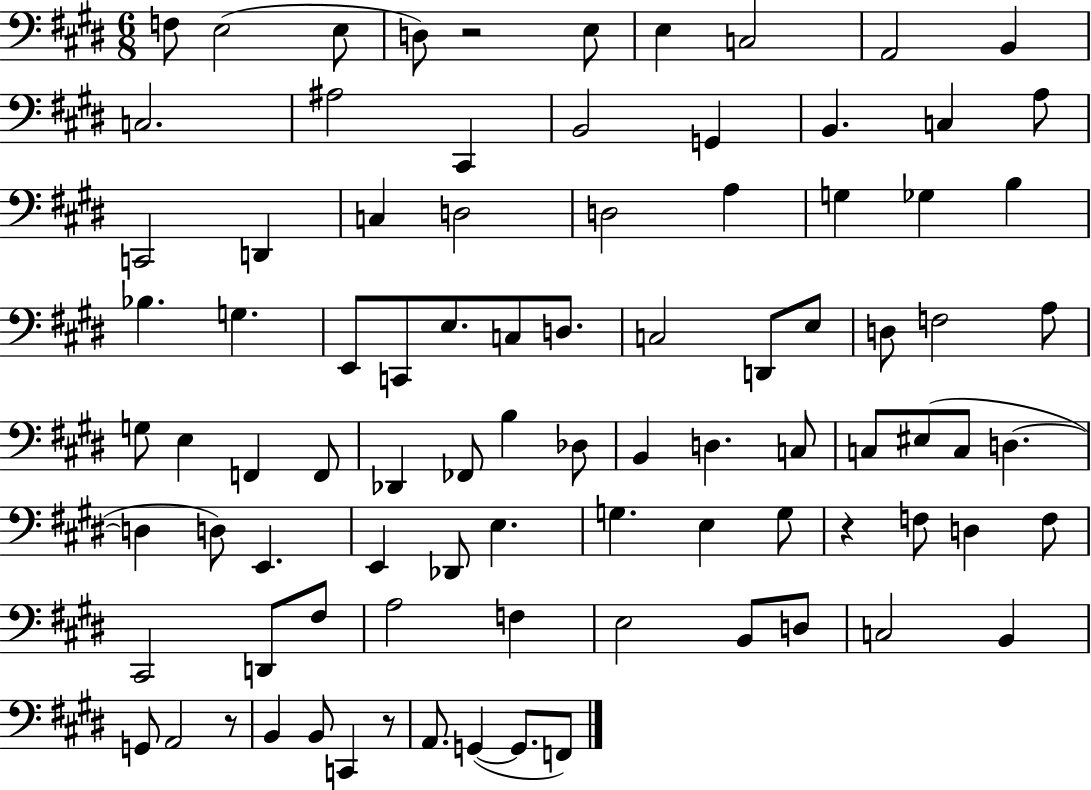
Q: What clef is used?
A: bass